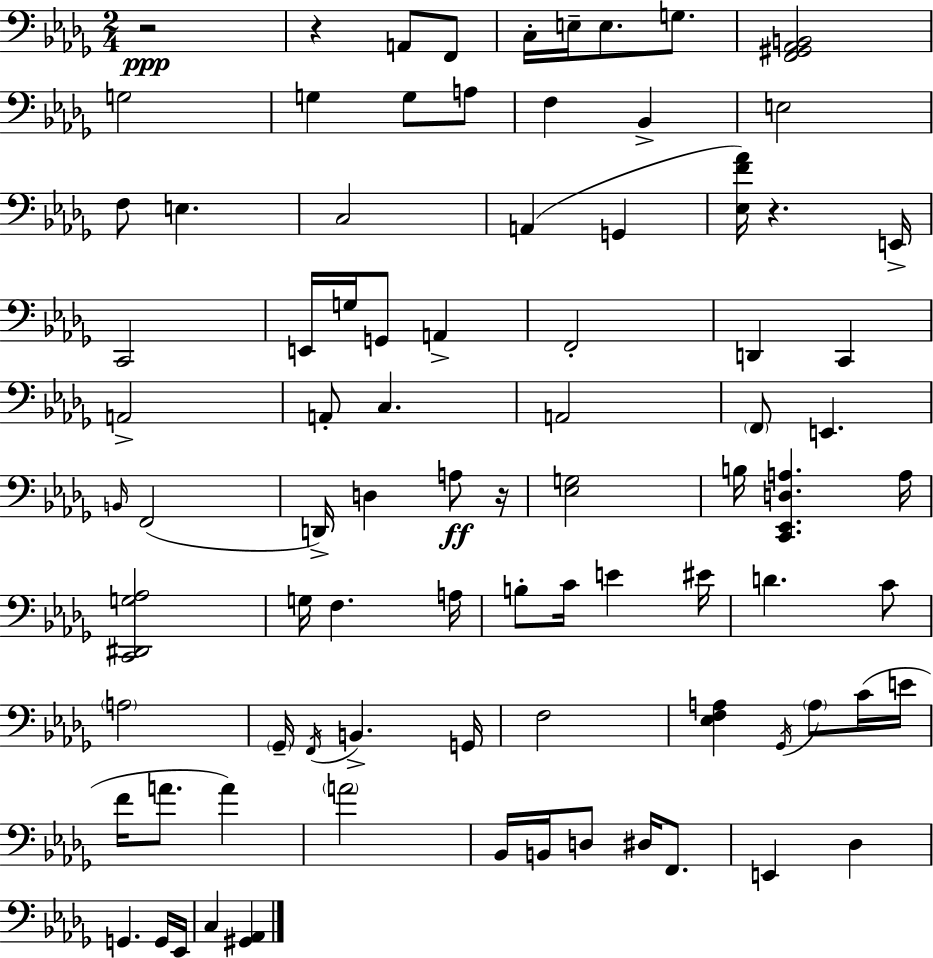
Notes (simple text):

R/h R/q A2/e F2/e C3/s E3/s E3/e. G3/e. [F2,G#2,Ab2,B2]/h G3/h G3/q G3/e A3/e F3/q Bb2/q E3/h F3/e E3/q. C3/h A2/q G2/q [Eb3,F4,Ab4]/s R/q. E2/s C2/h E2/s G3/s G2/e A2/q F2/h D2/q C2/q A2/h A2/e C3/q. A2/h F2/e E2/q. {B2/s} F2/h D2/s D3/q A3/e R/s [Eb3,G3]/h B3/s [C2,Eb2,D3,A3]/q. A3/s [C2,D#2,G3,Ab3]/h G3/s F3/q. A3/s B3/e C4/s E4/q E#4/s D4/q. C4/e A3/h Gb2/s {F2/s} B2/q. G2/s F3/h [Eb3,F3,A3]/q {Gb2/s} A3/e C4/s E4/s F4/s A4/e. A4/q A4/h Bb2/s B2/s D3/e D#3/s F2/e. E2/q Db3/q G2/q. G2/s Eb2/s C3/q [G#2,Ab2]/q